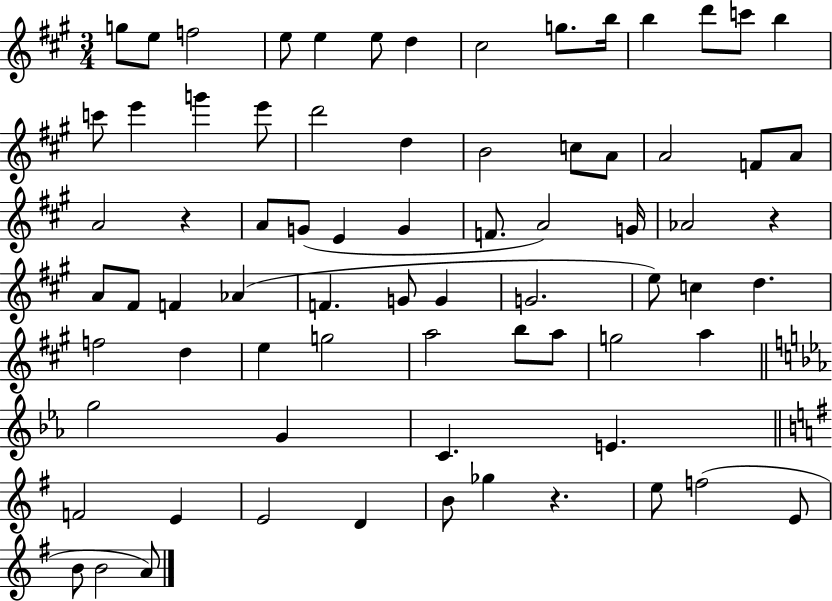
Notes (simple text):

G5/e E5/e F5/h E5/e E5/q E5/e D5/q C#5/h G5/e. B5/s B5/q D6/e C6/e B5/q C6/e E6/q G6/q E6/e D6/h D5/q B4/h C5/e A4/e A4/h F4/e A4/e A4/h R/q A4/e G4/e E4/q G4/q F4/e. A4/h G4/s Ab4/h R/q A4/e F#4/e F4/q Ab4/q F4/q. G4/e G4/q G4/h. E5/e C5/q D5/q. F5/h D5/q E5/q G5/h A5/h B5/e A5/e G5/h A5/q G5/h G4/q C4/q. E4/q. F4/h E4/q E4/h D4/q B4/e Gb5/q R/q. E5/e F5/h E4/e B4/e B4/h A4/e